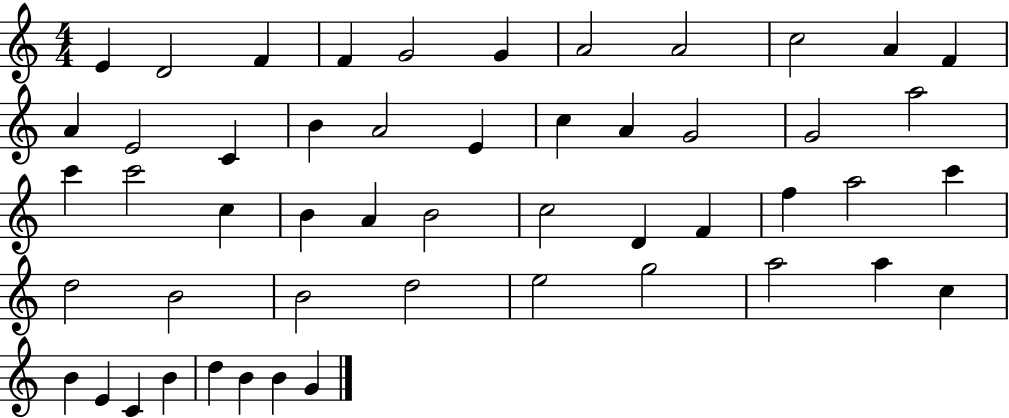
{
  \clef treble
  \numericTimeSignature
  \time 4/4
  \key c \major
  e'4 d'2 f'4 | f'4 g'2 g'4 | a'2 a'2 | c''2 a'4 f'4 | \break a'4 e'2 c'4 | b'4 a'2 e'4 | c''4 a'4 g'2 | g'2 a''2 | \break c'''4 c'''2 c''4 | b'4 a'4 b'2 | c''2 d'4 f'4 | f''4 a''2 c'''4 | \break d''2 b'2 | b'2 d''2 | e''2 g''2 | a''2 a''4 c''4 | \break b'4 e'4 c'4 b'4 | d''4 b'4 b'4 g'4 | \bar "|."
}